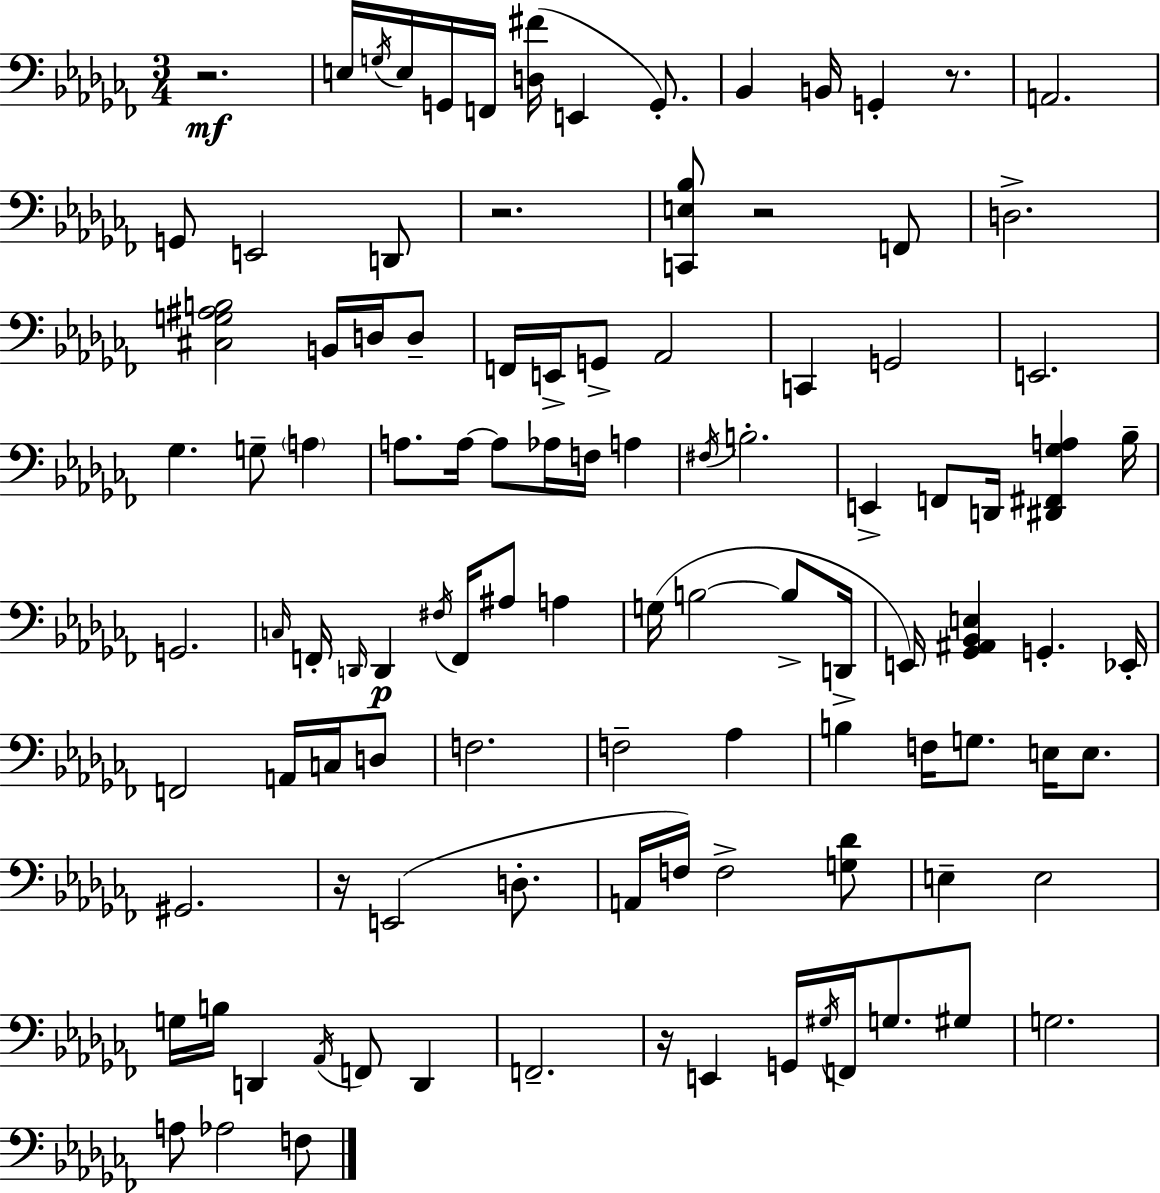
{
  \clef bass
  \numericTimeSignature
  \time 3/4
  \key aes \minor
  r2.\mf | e16 \acciaccatura { g16 } e16 g,16 f,16 <d fis'>16( e,4 g,8.-.) | bes,4 b,16 g,4-. r8. | a,2. | \break g,8 e,2 d,8 | r2. | <c, e bes>8 r2 f,8 | d2.-> | \break <cis g ais b>2 b,16 d16 d8-- | f,16 e,16-> g,8-> aes,2 | c,4 g,2 | e,2. | \break ges4. g8-- \parenthesize a4 | a8. a16~ a8 aes16 f16 a4 | \acciaccatura { fis16 } b2.-. | e,4-> f,8 d,16 <dis, fis, ges a>4 bes16-- | \break g,2. | \grace { c16 } f,16-. \grace { d,16 } d,4\p \acciaccatura { fis16 } f,16 ais8 a4 | g16( b2~ b8-> d,16-> | e,16) <ges, ais, bes, e>4 g,4.-. ees,16-. | \break f,2 a,16 c16 d8 | f2. | f2-- aes4 | b4 f16 g8. e16 e8. | \break gis,2. | r16 e,2( d8.-. | a,16 f16) f2-> <g des'>8 | e4-- e2 | \break g16 b16 d,4 \acciaccatura { aes,16 } f,8 d,4 | f,2.-- | r16 e,4 g,16 \acciaccatura { gis16 } f,16 g8. gis8 | g2. | \break a8 aes2 f8 | \bar "|."
}